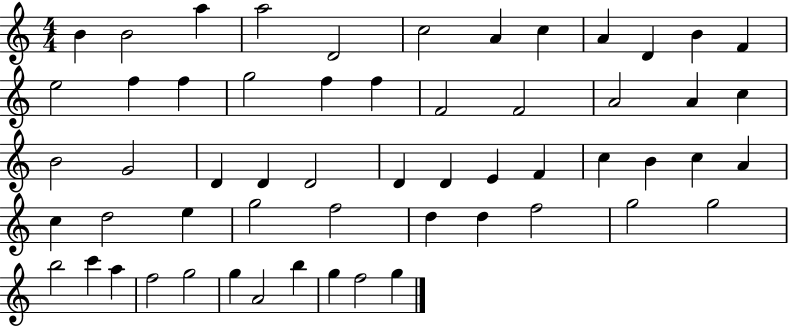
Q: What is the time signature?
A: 4/4